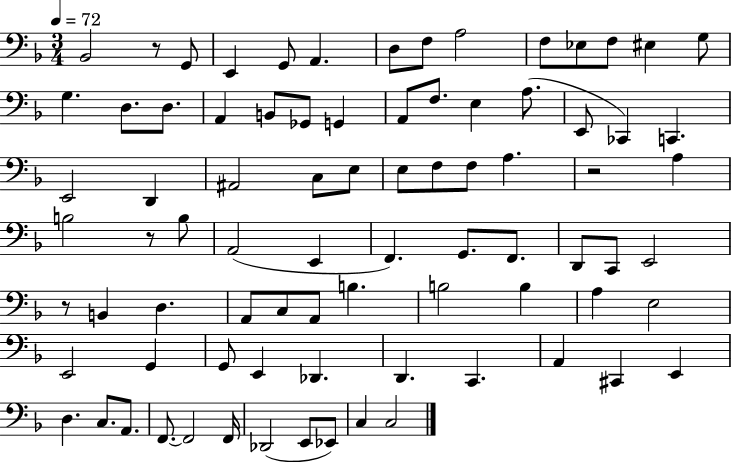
X:1
T:
M:3/4
L:1/8
Q:1/4=72
K:F clef=bass
B,,4 z G,, | E,,2 G,, A,,3 | D, F, A,4 | F, _E, F, ^E,2 G, |
G,3 D,3/2 D,3/2 | A,,2 =B,, _G,, =G,,2 | A,, F,3/2 E,2 (A,3/2 | E,, _C,,2) =C,,3 |
E,,4 D,,2 | ^A,,4 C, E, | E, F, F, A,3 | z4 A,2 |
=B,4 z =B, | (A,,4 E,,2 | F,,3) G,,3/2 F,,3/2 | D,, C,, E,,4 |
z =B,,2 D,3 | A,, C, A,, =B,3 | =B,4 =B,2 | A,2 E,4 |
E,,4 G,,2 | G,, E,,2 _D,,3 | D,,3 C,,3 | A,,2 ^C,,2 E,,2 |
D,3 C,3/2 A,,3/2 | F,,3/2- F,,4 F,,/2 | (_D,,4 E,, _E,,) | C,2 C,4 |]